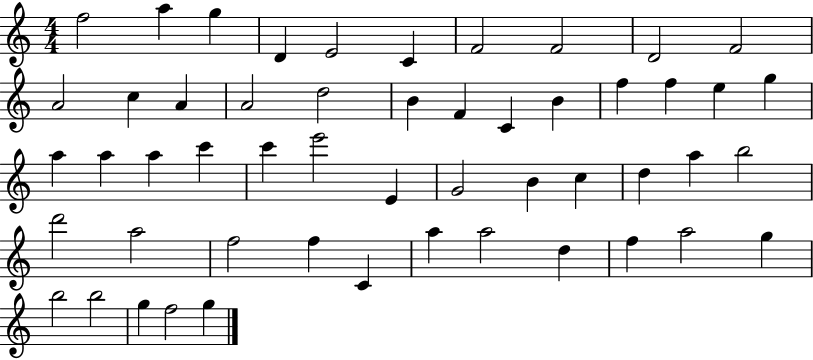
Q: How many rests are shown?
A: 0